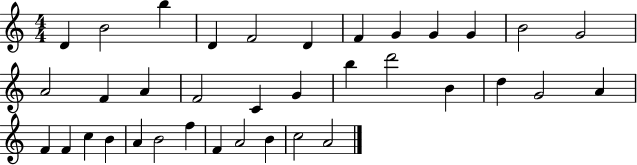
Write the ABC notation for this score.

X:1
T:
M:4/4
L:1/8
K:C
D2 B4 b2 | D2 F4 D2 | F2 G2 G2 G2 | B4 G4 |
A4 F2 A2 | F4 C2 G2 | b2 d'4 B2 | d2 G4 A2 |
F2 F2 c2 B2 | A2 B4 f2 | F2 A4 B2 | c4 A4 |]